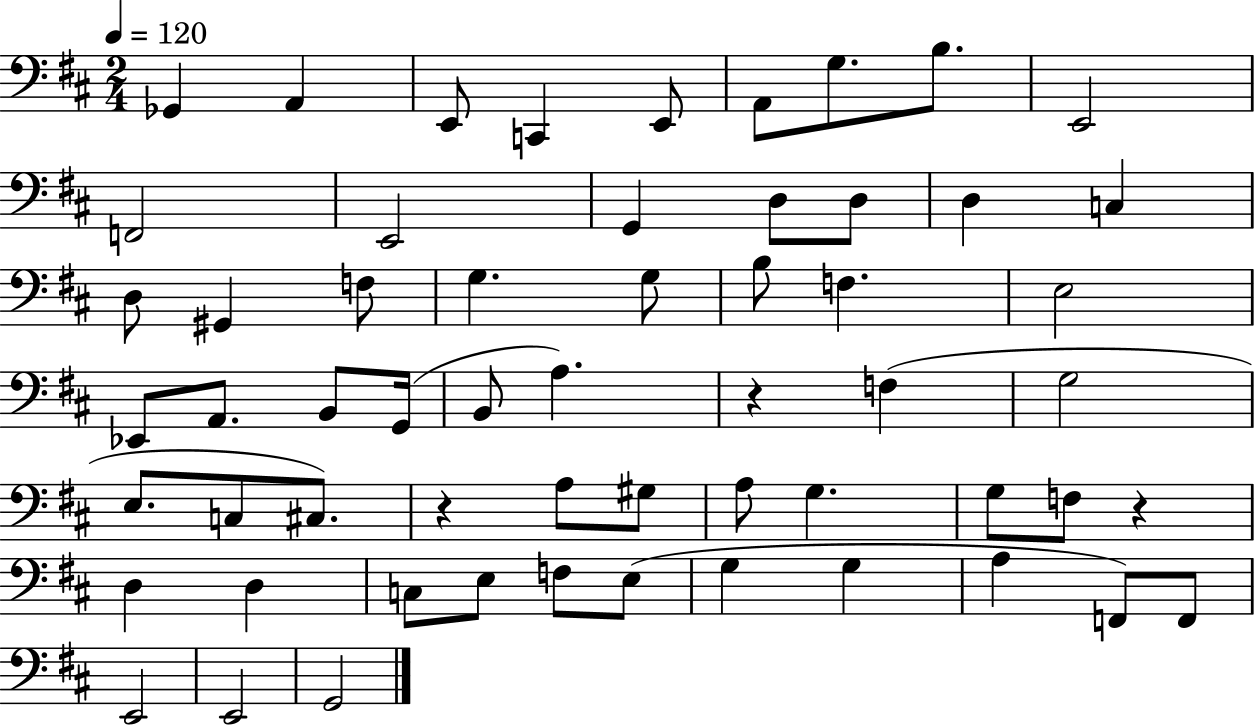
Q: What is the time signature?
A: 2/4